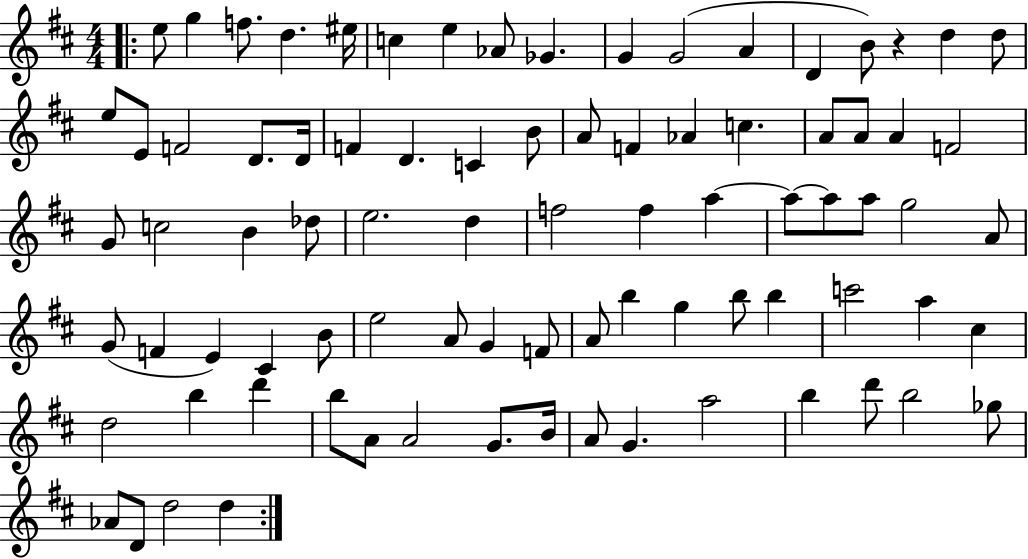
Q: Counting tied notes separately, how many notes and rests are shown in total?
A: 84